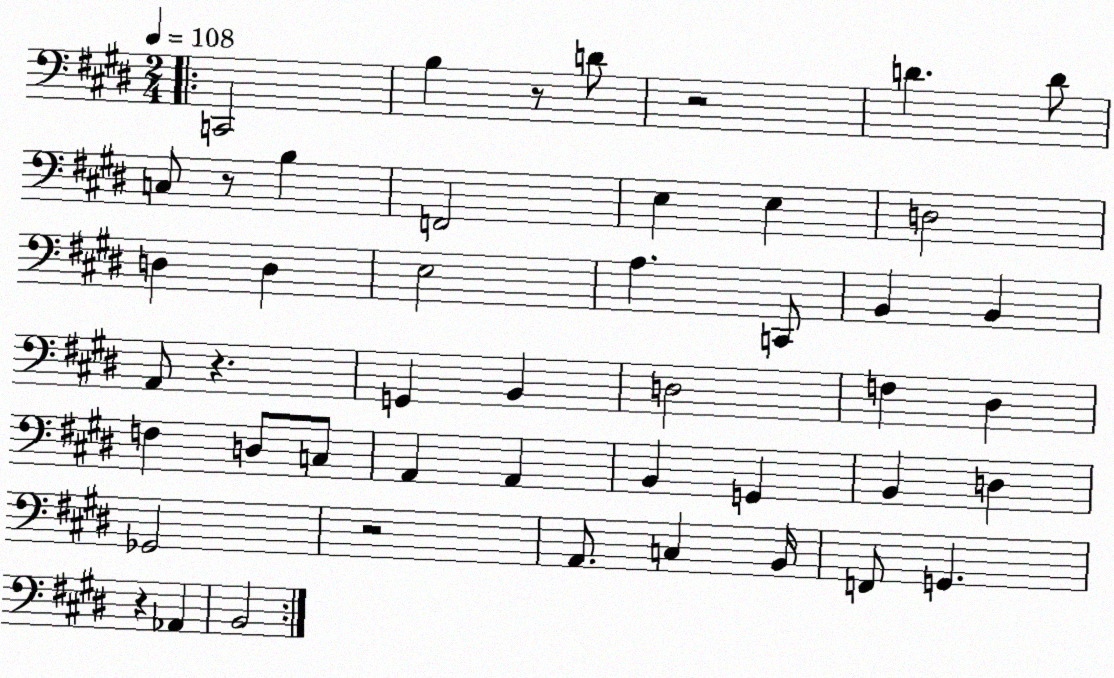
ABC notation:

X:1
T:
M:2/4
L:1/8
Q:1/4=108
K:E clef=bass
|: =C,,4 | B,2 z =D | z4 | =D3 =D |
=C, z B,2 | =F,,4 | E,2 E,2 | =D,4 |
=D,2 =D,2 | E,4 | A,3 =C,, | B,,2 B,,2 |
A,, z3 | =G,,2 B,,2 | =D,4 | =F,2 D,2 |
=F,2 =D, =C, | A,,2 A,,2 | B,,2 =G,,2 | B,,2 =D,2 |
_G,,4 | z4 | A,,3/2 =C,2 B,,/2 | =F,, =G,,3 |
z2 _A,,2 | B,,4 :|